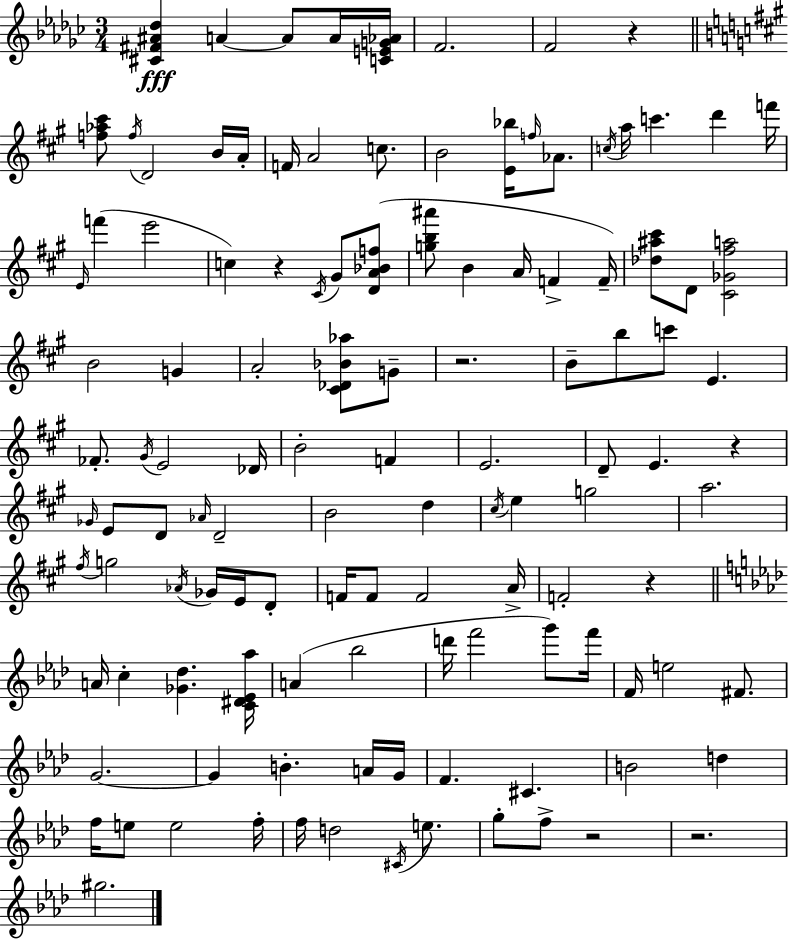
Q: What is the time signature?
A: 3/4